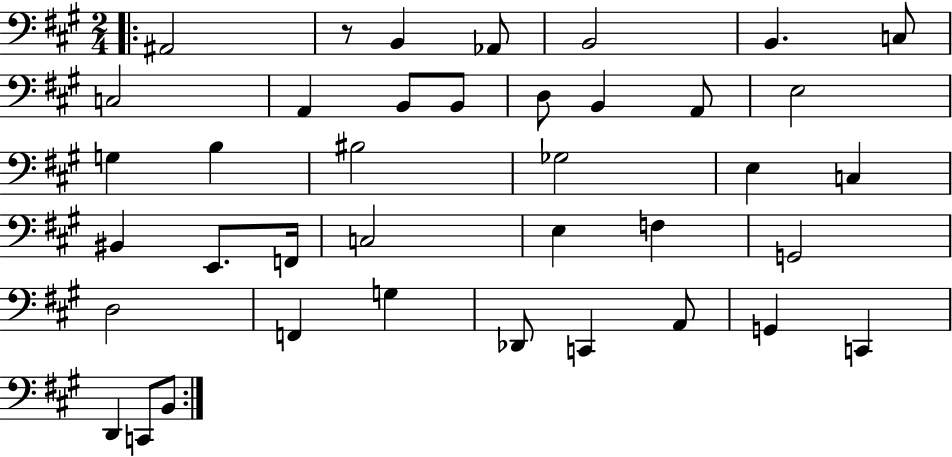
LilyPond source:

{
  \clef bass
  \numericTimeSignature
  \time 2/4
  \key a \major
  \repeat volta 2 { \bar ".|:" ais,2 | r8 b,4 aes,8 | b,2 | b,4. c8 | \break c2 | a,4 b,8 b,8 | d8 b,4 a,8 | e2 | \break g4 b4 | bis2 | ges2 | e4 c4 | \break bis,4 e,8. f,16 | c2 | e4 f4 | g,2 | \break d2 | f,4 g4 | des,8 c,4 a,8 | g,4 c,4 | \break d,4 c,8 b,8 | }
}